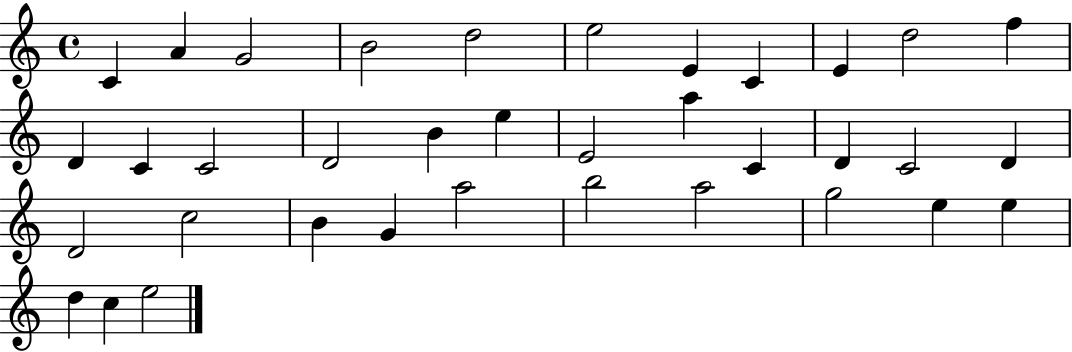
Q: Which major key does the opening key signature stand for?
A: C major